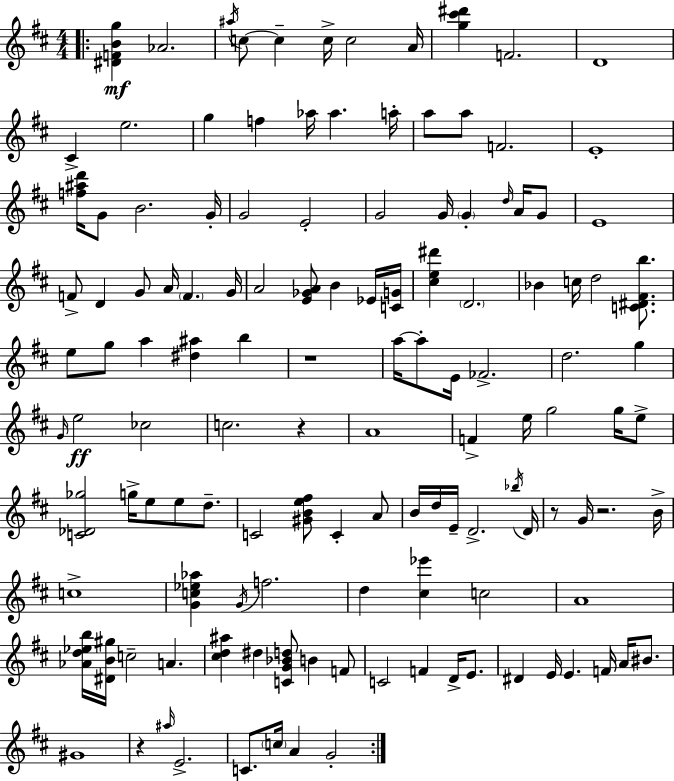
X:1
T:
M:4/4
L:1/8
K:D
|: !mf![^D=FBg]2 _A6 | {/^a/2} =c- !tenuto!=c2 !accent!=c/2 =c4 =A/2 | [gc'^d']2 =F6 | D8 |
!accent!C2 e6 | g2 =f2 _a/2 _a3 .=a/2 | a a =F6 | .E8 |
[=f^ad']/2 G B6 .G/2 | G4 .E4 | G4 G/2 .G2 {d/2} A/2 G | E8 |
!accent!=F D2 G A/2 =F3 G/2 | A4 [E_GA] B2 _E/2 [=C=G]/2 | [ce^d']2 =D6 | _B2 =c/2 d4 [=C^DF=b]3/2 |
e g a2 [^d^a]2 b2 | z8 | a/2- .a E/2 !accent!_F6 | d6 g2 |
{G/2} !ff!e4 _c4 | =c6 z2 | A8 | !accent!=F2 e/2 g4 g/2 !accent!e |
[=C_D_g]4 !accent!=g/2 e e !tenuto!=d3/2 | =C4 [^GBef] .=C2 A | B/2 d/2 !tenuto!E/2 !accent!D6 {/_b/2} D/2 | z G/2 z6 !accent!B/2 |
!accent!=c8 | [G=c_e_a]2 {/G/2} =f6 | d2 [c_e']2 =c4 | A8 |
[_Ad_eb]/2 [^DB^g]/2 !tenuto!=c4 =A3 | [cd^a]2 ^d2 [=CG_B=d] =B2 =F | =C4 =F2 !accent!D/2 E3/2 | ^D2 E/2 E3 =F/2 A/2 ^B3/2 |
^G8 | z2 {^a/2} !accent!E6 | =C3/2 =c/2 A2 .G4 :|